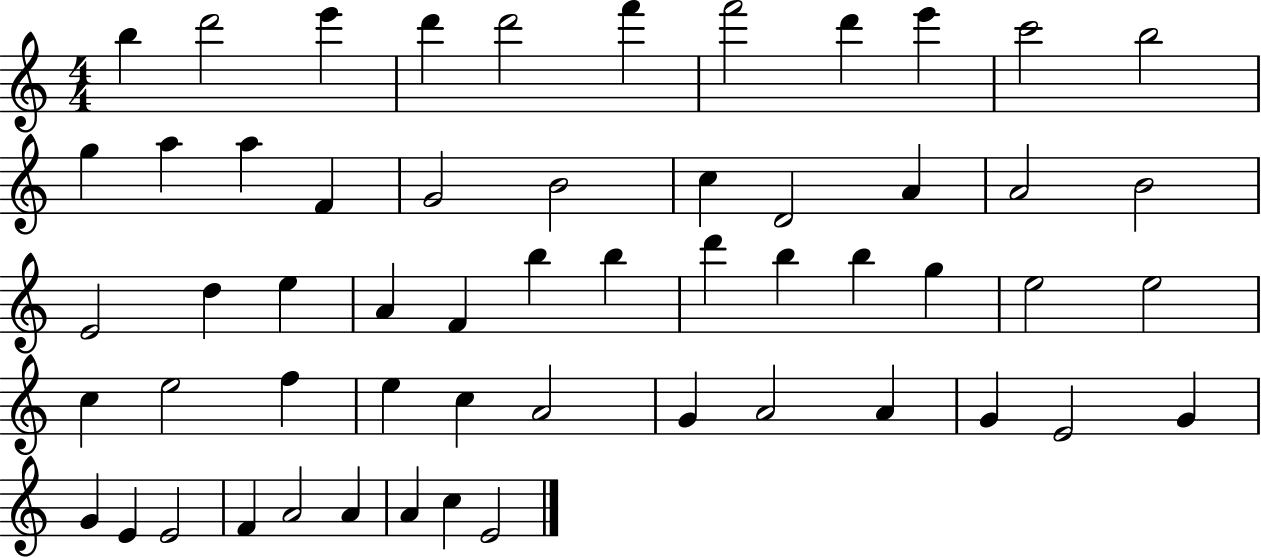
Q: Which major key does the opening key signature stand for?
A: C major